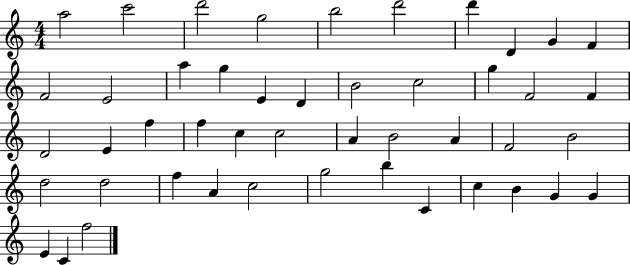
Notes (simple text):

A5/h C6/h D6/h G5/h B5/h D6/h D6/q D4/q G4/q F4/q F4/h E4/h A5/q G5/q E4/q D4/q B4/h C5/h G5/q F4/h F4/q D4/h E4/q F5/q F5/q C5/q C5/h A4/q B4/h A4/q F4/h B4/h D5/h D5/h F5/q A4/q C5/h G5/h B5/q C4/q C5/q B4/q G4/q G4/q E4/q C4/q F5/h